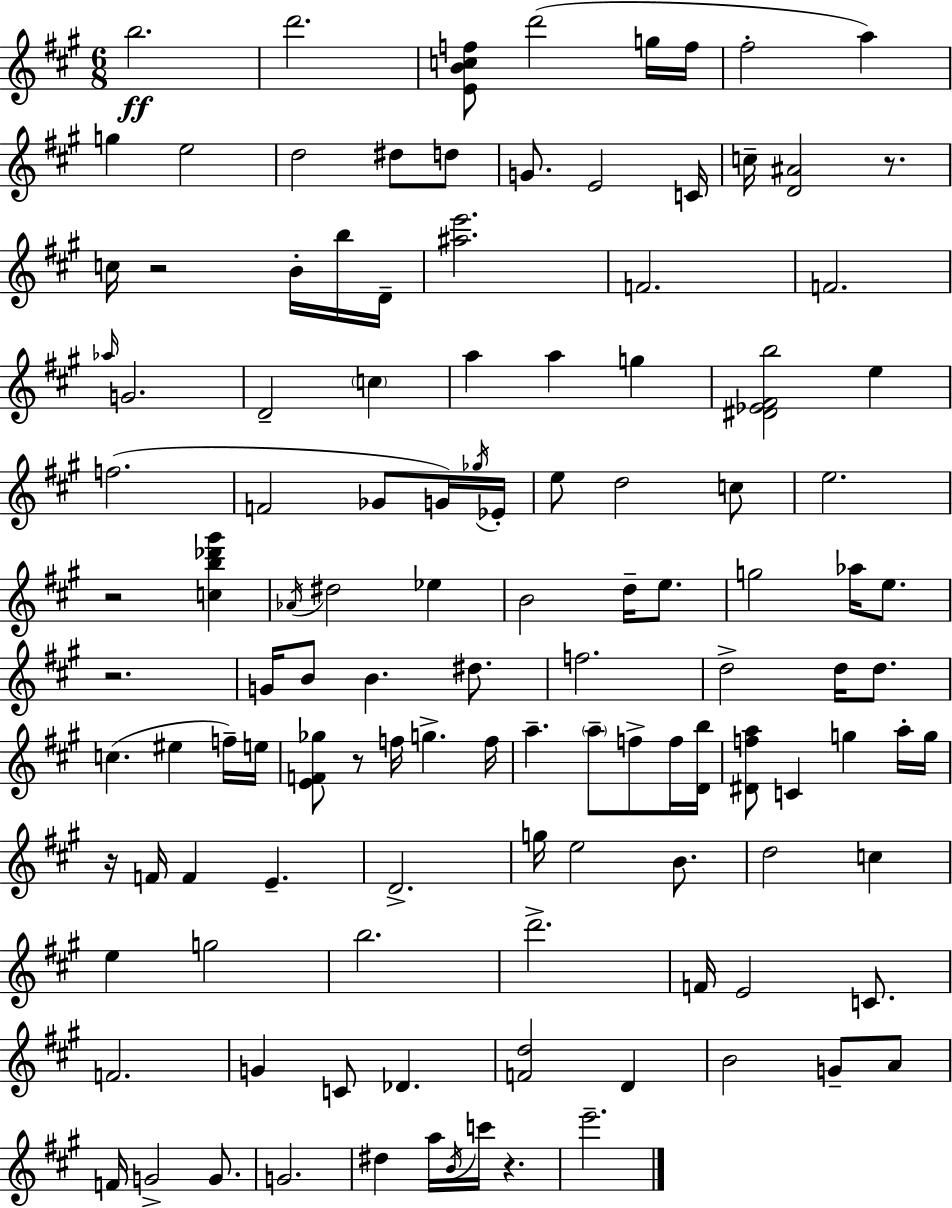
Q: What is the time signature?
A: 6/8